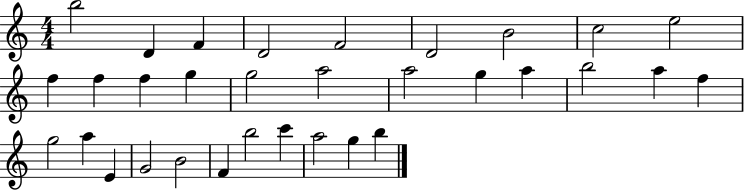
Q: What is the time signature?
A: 4/4